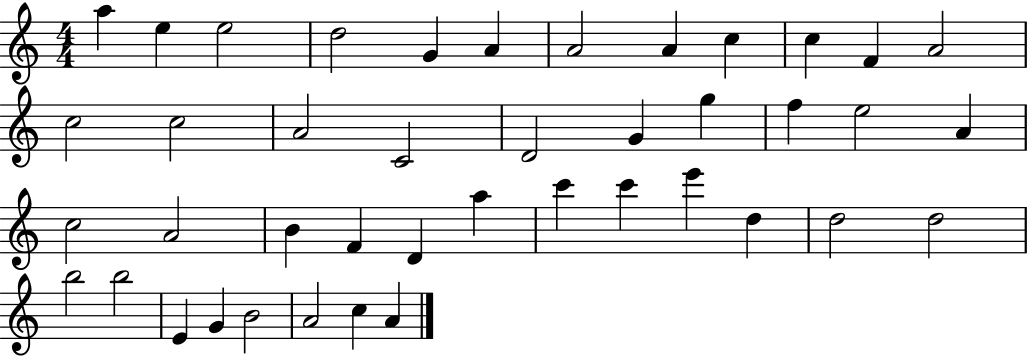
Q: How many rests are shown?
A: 0